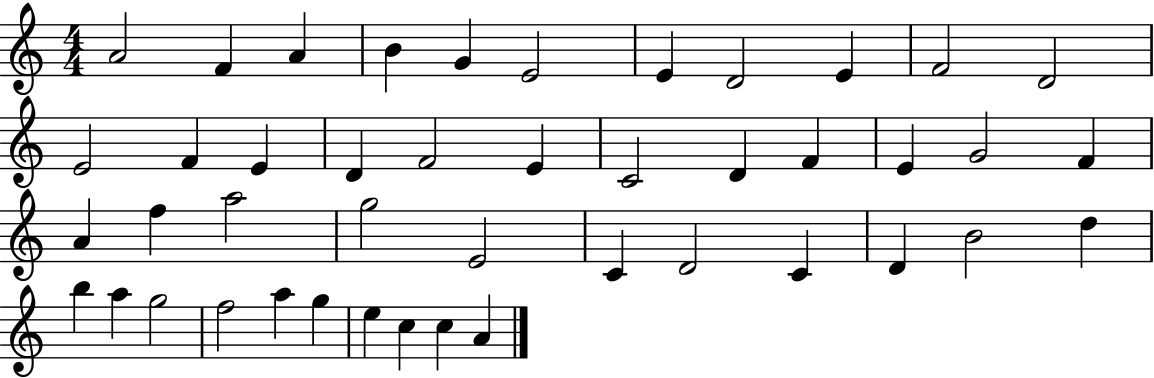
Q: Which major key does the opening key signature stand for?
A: C major